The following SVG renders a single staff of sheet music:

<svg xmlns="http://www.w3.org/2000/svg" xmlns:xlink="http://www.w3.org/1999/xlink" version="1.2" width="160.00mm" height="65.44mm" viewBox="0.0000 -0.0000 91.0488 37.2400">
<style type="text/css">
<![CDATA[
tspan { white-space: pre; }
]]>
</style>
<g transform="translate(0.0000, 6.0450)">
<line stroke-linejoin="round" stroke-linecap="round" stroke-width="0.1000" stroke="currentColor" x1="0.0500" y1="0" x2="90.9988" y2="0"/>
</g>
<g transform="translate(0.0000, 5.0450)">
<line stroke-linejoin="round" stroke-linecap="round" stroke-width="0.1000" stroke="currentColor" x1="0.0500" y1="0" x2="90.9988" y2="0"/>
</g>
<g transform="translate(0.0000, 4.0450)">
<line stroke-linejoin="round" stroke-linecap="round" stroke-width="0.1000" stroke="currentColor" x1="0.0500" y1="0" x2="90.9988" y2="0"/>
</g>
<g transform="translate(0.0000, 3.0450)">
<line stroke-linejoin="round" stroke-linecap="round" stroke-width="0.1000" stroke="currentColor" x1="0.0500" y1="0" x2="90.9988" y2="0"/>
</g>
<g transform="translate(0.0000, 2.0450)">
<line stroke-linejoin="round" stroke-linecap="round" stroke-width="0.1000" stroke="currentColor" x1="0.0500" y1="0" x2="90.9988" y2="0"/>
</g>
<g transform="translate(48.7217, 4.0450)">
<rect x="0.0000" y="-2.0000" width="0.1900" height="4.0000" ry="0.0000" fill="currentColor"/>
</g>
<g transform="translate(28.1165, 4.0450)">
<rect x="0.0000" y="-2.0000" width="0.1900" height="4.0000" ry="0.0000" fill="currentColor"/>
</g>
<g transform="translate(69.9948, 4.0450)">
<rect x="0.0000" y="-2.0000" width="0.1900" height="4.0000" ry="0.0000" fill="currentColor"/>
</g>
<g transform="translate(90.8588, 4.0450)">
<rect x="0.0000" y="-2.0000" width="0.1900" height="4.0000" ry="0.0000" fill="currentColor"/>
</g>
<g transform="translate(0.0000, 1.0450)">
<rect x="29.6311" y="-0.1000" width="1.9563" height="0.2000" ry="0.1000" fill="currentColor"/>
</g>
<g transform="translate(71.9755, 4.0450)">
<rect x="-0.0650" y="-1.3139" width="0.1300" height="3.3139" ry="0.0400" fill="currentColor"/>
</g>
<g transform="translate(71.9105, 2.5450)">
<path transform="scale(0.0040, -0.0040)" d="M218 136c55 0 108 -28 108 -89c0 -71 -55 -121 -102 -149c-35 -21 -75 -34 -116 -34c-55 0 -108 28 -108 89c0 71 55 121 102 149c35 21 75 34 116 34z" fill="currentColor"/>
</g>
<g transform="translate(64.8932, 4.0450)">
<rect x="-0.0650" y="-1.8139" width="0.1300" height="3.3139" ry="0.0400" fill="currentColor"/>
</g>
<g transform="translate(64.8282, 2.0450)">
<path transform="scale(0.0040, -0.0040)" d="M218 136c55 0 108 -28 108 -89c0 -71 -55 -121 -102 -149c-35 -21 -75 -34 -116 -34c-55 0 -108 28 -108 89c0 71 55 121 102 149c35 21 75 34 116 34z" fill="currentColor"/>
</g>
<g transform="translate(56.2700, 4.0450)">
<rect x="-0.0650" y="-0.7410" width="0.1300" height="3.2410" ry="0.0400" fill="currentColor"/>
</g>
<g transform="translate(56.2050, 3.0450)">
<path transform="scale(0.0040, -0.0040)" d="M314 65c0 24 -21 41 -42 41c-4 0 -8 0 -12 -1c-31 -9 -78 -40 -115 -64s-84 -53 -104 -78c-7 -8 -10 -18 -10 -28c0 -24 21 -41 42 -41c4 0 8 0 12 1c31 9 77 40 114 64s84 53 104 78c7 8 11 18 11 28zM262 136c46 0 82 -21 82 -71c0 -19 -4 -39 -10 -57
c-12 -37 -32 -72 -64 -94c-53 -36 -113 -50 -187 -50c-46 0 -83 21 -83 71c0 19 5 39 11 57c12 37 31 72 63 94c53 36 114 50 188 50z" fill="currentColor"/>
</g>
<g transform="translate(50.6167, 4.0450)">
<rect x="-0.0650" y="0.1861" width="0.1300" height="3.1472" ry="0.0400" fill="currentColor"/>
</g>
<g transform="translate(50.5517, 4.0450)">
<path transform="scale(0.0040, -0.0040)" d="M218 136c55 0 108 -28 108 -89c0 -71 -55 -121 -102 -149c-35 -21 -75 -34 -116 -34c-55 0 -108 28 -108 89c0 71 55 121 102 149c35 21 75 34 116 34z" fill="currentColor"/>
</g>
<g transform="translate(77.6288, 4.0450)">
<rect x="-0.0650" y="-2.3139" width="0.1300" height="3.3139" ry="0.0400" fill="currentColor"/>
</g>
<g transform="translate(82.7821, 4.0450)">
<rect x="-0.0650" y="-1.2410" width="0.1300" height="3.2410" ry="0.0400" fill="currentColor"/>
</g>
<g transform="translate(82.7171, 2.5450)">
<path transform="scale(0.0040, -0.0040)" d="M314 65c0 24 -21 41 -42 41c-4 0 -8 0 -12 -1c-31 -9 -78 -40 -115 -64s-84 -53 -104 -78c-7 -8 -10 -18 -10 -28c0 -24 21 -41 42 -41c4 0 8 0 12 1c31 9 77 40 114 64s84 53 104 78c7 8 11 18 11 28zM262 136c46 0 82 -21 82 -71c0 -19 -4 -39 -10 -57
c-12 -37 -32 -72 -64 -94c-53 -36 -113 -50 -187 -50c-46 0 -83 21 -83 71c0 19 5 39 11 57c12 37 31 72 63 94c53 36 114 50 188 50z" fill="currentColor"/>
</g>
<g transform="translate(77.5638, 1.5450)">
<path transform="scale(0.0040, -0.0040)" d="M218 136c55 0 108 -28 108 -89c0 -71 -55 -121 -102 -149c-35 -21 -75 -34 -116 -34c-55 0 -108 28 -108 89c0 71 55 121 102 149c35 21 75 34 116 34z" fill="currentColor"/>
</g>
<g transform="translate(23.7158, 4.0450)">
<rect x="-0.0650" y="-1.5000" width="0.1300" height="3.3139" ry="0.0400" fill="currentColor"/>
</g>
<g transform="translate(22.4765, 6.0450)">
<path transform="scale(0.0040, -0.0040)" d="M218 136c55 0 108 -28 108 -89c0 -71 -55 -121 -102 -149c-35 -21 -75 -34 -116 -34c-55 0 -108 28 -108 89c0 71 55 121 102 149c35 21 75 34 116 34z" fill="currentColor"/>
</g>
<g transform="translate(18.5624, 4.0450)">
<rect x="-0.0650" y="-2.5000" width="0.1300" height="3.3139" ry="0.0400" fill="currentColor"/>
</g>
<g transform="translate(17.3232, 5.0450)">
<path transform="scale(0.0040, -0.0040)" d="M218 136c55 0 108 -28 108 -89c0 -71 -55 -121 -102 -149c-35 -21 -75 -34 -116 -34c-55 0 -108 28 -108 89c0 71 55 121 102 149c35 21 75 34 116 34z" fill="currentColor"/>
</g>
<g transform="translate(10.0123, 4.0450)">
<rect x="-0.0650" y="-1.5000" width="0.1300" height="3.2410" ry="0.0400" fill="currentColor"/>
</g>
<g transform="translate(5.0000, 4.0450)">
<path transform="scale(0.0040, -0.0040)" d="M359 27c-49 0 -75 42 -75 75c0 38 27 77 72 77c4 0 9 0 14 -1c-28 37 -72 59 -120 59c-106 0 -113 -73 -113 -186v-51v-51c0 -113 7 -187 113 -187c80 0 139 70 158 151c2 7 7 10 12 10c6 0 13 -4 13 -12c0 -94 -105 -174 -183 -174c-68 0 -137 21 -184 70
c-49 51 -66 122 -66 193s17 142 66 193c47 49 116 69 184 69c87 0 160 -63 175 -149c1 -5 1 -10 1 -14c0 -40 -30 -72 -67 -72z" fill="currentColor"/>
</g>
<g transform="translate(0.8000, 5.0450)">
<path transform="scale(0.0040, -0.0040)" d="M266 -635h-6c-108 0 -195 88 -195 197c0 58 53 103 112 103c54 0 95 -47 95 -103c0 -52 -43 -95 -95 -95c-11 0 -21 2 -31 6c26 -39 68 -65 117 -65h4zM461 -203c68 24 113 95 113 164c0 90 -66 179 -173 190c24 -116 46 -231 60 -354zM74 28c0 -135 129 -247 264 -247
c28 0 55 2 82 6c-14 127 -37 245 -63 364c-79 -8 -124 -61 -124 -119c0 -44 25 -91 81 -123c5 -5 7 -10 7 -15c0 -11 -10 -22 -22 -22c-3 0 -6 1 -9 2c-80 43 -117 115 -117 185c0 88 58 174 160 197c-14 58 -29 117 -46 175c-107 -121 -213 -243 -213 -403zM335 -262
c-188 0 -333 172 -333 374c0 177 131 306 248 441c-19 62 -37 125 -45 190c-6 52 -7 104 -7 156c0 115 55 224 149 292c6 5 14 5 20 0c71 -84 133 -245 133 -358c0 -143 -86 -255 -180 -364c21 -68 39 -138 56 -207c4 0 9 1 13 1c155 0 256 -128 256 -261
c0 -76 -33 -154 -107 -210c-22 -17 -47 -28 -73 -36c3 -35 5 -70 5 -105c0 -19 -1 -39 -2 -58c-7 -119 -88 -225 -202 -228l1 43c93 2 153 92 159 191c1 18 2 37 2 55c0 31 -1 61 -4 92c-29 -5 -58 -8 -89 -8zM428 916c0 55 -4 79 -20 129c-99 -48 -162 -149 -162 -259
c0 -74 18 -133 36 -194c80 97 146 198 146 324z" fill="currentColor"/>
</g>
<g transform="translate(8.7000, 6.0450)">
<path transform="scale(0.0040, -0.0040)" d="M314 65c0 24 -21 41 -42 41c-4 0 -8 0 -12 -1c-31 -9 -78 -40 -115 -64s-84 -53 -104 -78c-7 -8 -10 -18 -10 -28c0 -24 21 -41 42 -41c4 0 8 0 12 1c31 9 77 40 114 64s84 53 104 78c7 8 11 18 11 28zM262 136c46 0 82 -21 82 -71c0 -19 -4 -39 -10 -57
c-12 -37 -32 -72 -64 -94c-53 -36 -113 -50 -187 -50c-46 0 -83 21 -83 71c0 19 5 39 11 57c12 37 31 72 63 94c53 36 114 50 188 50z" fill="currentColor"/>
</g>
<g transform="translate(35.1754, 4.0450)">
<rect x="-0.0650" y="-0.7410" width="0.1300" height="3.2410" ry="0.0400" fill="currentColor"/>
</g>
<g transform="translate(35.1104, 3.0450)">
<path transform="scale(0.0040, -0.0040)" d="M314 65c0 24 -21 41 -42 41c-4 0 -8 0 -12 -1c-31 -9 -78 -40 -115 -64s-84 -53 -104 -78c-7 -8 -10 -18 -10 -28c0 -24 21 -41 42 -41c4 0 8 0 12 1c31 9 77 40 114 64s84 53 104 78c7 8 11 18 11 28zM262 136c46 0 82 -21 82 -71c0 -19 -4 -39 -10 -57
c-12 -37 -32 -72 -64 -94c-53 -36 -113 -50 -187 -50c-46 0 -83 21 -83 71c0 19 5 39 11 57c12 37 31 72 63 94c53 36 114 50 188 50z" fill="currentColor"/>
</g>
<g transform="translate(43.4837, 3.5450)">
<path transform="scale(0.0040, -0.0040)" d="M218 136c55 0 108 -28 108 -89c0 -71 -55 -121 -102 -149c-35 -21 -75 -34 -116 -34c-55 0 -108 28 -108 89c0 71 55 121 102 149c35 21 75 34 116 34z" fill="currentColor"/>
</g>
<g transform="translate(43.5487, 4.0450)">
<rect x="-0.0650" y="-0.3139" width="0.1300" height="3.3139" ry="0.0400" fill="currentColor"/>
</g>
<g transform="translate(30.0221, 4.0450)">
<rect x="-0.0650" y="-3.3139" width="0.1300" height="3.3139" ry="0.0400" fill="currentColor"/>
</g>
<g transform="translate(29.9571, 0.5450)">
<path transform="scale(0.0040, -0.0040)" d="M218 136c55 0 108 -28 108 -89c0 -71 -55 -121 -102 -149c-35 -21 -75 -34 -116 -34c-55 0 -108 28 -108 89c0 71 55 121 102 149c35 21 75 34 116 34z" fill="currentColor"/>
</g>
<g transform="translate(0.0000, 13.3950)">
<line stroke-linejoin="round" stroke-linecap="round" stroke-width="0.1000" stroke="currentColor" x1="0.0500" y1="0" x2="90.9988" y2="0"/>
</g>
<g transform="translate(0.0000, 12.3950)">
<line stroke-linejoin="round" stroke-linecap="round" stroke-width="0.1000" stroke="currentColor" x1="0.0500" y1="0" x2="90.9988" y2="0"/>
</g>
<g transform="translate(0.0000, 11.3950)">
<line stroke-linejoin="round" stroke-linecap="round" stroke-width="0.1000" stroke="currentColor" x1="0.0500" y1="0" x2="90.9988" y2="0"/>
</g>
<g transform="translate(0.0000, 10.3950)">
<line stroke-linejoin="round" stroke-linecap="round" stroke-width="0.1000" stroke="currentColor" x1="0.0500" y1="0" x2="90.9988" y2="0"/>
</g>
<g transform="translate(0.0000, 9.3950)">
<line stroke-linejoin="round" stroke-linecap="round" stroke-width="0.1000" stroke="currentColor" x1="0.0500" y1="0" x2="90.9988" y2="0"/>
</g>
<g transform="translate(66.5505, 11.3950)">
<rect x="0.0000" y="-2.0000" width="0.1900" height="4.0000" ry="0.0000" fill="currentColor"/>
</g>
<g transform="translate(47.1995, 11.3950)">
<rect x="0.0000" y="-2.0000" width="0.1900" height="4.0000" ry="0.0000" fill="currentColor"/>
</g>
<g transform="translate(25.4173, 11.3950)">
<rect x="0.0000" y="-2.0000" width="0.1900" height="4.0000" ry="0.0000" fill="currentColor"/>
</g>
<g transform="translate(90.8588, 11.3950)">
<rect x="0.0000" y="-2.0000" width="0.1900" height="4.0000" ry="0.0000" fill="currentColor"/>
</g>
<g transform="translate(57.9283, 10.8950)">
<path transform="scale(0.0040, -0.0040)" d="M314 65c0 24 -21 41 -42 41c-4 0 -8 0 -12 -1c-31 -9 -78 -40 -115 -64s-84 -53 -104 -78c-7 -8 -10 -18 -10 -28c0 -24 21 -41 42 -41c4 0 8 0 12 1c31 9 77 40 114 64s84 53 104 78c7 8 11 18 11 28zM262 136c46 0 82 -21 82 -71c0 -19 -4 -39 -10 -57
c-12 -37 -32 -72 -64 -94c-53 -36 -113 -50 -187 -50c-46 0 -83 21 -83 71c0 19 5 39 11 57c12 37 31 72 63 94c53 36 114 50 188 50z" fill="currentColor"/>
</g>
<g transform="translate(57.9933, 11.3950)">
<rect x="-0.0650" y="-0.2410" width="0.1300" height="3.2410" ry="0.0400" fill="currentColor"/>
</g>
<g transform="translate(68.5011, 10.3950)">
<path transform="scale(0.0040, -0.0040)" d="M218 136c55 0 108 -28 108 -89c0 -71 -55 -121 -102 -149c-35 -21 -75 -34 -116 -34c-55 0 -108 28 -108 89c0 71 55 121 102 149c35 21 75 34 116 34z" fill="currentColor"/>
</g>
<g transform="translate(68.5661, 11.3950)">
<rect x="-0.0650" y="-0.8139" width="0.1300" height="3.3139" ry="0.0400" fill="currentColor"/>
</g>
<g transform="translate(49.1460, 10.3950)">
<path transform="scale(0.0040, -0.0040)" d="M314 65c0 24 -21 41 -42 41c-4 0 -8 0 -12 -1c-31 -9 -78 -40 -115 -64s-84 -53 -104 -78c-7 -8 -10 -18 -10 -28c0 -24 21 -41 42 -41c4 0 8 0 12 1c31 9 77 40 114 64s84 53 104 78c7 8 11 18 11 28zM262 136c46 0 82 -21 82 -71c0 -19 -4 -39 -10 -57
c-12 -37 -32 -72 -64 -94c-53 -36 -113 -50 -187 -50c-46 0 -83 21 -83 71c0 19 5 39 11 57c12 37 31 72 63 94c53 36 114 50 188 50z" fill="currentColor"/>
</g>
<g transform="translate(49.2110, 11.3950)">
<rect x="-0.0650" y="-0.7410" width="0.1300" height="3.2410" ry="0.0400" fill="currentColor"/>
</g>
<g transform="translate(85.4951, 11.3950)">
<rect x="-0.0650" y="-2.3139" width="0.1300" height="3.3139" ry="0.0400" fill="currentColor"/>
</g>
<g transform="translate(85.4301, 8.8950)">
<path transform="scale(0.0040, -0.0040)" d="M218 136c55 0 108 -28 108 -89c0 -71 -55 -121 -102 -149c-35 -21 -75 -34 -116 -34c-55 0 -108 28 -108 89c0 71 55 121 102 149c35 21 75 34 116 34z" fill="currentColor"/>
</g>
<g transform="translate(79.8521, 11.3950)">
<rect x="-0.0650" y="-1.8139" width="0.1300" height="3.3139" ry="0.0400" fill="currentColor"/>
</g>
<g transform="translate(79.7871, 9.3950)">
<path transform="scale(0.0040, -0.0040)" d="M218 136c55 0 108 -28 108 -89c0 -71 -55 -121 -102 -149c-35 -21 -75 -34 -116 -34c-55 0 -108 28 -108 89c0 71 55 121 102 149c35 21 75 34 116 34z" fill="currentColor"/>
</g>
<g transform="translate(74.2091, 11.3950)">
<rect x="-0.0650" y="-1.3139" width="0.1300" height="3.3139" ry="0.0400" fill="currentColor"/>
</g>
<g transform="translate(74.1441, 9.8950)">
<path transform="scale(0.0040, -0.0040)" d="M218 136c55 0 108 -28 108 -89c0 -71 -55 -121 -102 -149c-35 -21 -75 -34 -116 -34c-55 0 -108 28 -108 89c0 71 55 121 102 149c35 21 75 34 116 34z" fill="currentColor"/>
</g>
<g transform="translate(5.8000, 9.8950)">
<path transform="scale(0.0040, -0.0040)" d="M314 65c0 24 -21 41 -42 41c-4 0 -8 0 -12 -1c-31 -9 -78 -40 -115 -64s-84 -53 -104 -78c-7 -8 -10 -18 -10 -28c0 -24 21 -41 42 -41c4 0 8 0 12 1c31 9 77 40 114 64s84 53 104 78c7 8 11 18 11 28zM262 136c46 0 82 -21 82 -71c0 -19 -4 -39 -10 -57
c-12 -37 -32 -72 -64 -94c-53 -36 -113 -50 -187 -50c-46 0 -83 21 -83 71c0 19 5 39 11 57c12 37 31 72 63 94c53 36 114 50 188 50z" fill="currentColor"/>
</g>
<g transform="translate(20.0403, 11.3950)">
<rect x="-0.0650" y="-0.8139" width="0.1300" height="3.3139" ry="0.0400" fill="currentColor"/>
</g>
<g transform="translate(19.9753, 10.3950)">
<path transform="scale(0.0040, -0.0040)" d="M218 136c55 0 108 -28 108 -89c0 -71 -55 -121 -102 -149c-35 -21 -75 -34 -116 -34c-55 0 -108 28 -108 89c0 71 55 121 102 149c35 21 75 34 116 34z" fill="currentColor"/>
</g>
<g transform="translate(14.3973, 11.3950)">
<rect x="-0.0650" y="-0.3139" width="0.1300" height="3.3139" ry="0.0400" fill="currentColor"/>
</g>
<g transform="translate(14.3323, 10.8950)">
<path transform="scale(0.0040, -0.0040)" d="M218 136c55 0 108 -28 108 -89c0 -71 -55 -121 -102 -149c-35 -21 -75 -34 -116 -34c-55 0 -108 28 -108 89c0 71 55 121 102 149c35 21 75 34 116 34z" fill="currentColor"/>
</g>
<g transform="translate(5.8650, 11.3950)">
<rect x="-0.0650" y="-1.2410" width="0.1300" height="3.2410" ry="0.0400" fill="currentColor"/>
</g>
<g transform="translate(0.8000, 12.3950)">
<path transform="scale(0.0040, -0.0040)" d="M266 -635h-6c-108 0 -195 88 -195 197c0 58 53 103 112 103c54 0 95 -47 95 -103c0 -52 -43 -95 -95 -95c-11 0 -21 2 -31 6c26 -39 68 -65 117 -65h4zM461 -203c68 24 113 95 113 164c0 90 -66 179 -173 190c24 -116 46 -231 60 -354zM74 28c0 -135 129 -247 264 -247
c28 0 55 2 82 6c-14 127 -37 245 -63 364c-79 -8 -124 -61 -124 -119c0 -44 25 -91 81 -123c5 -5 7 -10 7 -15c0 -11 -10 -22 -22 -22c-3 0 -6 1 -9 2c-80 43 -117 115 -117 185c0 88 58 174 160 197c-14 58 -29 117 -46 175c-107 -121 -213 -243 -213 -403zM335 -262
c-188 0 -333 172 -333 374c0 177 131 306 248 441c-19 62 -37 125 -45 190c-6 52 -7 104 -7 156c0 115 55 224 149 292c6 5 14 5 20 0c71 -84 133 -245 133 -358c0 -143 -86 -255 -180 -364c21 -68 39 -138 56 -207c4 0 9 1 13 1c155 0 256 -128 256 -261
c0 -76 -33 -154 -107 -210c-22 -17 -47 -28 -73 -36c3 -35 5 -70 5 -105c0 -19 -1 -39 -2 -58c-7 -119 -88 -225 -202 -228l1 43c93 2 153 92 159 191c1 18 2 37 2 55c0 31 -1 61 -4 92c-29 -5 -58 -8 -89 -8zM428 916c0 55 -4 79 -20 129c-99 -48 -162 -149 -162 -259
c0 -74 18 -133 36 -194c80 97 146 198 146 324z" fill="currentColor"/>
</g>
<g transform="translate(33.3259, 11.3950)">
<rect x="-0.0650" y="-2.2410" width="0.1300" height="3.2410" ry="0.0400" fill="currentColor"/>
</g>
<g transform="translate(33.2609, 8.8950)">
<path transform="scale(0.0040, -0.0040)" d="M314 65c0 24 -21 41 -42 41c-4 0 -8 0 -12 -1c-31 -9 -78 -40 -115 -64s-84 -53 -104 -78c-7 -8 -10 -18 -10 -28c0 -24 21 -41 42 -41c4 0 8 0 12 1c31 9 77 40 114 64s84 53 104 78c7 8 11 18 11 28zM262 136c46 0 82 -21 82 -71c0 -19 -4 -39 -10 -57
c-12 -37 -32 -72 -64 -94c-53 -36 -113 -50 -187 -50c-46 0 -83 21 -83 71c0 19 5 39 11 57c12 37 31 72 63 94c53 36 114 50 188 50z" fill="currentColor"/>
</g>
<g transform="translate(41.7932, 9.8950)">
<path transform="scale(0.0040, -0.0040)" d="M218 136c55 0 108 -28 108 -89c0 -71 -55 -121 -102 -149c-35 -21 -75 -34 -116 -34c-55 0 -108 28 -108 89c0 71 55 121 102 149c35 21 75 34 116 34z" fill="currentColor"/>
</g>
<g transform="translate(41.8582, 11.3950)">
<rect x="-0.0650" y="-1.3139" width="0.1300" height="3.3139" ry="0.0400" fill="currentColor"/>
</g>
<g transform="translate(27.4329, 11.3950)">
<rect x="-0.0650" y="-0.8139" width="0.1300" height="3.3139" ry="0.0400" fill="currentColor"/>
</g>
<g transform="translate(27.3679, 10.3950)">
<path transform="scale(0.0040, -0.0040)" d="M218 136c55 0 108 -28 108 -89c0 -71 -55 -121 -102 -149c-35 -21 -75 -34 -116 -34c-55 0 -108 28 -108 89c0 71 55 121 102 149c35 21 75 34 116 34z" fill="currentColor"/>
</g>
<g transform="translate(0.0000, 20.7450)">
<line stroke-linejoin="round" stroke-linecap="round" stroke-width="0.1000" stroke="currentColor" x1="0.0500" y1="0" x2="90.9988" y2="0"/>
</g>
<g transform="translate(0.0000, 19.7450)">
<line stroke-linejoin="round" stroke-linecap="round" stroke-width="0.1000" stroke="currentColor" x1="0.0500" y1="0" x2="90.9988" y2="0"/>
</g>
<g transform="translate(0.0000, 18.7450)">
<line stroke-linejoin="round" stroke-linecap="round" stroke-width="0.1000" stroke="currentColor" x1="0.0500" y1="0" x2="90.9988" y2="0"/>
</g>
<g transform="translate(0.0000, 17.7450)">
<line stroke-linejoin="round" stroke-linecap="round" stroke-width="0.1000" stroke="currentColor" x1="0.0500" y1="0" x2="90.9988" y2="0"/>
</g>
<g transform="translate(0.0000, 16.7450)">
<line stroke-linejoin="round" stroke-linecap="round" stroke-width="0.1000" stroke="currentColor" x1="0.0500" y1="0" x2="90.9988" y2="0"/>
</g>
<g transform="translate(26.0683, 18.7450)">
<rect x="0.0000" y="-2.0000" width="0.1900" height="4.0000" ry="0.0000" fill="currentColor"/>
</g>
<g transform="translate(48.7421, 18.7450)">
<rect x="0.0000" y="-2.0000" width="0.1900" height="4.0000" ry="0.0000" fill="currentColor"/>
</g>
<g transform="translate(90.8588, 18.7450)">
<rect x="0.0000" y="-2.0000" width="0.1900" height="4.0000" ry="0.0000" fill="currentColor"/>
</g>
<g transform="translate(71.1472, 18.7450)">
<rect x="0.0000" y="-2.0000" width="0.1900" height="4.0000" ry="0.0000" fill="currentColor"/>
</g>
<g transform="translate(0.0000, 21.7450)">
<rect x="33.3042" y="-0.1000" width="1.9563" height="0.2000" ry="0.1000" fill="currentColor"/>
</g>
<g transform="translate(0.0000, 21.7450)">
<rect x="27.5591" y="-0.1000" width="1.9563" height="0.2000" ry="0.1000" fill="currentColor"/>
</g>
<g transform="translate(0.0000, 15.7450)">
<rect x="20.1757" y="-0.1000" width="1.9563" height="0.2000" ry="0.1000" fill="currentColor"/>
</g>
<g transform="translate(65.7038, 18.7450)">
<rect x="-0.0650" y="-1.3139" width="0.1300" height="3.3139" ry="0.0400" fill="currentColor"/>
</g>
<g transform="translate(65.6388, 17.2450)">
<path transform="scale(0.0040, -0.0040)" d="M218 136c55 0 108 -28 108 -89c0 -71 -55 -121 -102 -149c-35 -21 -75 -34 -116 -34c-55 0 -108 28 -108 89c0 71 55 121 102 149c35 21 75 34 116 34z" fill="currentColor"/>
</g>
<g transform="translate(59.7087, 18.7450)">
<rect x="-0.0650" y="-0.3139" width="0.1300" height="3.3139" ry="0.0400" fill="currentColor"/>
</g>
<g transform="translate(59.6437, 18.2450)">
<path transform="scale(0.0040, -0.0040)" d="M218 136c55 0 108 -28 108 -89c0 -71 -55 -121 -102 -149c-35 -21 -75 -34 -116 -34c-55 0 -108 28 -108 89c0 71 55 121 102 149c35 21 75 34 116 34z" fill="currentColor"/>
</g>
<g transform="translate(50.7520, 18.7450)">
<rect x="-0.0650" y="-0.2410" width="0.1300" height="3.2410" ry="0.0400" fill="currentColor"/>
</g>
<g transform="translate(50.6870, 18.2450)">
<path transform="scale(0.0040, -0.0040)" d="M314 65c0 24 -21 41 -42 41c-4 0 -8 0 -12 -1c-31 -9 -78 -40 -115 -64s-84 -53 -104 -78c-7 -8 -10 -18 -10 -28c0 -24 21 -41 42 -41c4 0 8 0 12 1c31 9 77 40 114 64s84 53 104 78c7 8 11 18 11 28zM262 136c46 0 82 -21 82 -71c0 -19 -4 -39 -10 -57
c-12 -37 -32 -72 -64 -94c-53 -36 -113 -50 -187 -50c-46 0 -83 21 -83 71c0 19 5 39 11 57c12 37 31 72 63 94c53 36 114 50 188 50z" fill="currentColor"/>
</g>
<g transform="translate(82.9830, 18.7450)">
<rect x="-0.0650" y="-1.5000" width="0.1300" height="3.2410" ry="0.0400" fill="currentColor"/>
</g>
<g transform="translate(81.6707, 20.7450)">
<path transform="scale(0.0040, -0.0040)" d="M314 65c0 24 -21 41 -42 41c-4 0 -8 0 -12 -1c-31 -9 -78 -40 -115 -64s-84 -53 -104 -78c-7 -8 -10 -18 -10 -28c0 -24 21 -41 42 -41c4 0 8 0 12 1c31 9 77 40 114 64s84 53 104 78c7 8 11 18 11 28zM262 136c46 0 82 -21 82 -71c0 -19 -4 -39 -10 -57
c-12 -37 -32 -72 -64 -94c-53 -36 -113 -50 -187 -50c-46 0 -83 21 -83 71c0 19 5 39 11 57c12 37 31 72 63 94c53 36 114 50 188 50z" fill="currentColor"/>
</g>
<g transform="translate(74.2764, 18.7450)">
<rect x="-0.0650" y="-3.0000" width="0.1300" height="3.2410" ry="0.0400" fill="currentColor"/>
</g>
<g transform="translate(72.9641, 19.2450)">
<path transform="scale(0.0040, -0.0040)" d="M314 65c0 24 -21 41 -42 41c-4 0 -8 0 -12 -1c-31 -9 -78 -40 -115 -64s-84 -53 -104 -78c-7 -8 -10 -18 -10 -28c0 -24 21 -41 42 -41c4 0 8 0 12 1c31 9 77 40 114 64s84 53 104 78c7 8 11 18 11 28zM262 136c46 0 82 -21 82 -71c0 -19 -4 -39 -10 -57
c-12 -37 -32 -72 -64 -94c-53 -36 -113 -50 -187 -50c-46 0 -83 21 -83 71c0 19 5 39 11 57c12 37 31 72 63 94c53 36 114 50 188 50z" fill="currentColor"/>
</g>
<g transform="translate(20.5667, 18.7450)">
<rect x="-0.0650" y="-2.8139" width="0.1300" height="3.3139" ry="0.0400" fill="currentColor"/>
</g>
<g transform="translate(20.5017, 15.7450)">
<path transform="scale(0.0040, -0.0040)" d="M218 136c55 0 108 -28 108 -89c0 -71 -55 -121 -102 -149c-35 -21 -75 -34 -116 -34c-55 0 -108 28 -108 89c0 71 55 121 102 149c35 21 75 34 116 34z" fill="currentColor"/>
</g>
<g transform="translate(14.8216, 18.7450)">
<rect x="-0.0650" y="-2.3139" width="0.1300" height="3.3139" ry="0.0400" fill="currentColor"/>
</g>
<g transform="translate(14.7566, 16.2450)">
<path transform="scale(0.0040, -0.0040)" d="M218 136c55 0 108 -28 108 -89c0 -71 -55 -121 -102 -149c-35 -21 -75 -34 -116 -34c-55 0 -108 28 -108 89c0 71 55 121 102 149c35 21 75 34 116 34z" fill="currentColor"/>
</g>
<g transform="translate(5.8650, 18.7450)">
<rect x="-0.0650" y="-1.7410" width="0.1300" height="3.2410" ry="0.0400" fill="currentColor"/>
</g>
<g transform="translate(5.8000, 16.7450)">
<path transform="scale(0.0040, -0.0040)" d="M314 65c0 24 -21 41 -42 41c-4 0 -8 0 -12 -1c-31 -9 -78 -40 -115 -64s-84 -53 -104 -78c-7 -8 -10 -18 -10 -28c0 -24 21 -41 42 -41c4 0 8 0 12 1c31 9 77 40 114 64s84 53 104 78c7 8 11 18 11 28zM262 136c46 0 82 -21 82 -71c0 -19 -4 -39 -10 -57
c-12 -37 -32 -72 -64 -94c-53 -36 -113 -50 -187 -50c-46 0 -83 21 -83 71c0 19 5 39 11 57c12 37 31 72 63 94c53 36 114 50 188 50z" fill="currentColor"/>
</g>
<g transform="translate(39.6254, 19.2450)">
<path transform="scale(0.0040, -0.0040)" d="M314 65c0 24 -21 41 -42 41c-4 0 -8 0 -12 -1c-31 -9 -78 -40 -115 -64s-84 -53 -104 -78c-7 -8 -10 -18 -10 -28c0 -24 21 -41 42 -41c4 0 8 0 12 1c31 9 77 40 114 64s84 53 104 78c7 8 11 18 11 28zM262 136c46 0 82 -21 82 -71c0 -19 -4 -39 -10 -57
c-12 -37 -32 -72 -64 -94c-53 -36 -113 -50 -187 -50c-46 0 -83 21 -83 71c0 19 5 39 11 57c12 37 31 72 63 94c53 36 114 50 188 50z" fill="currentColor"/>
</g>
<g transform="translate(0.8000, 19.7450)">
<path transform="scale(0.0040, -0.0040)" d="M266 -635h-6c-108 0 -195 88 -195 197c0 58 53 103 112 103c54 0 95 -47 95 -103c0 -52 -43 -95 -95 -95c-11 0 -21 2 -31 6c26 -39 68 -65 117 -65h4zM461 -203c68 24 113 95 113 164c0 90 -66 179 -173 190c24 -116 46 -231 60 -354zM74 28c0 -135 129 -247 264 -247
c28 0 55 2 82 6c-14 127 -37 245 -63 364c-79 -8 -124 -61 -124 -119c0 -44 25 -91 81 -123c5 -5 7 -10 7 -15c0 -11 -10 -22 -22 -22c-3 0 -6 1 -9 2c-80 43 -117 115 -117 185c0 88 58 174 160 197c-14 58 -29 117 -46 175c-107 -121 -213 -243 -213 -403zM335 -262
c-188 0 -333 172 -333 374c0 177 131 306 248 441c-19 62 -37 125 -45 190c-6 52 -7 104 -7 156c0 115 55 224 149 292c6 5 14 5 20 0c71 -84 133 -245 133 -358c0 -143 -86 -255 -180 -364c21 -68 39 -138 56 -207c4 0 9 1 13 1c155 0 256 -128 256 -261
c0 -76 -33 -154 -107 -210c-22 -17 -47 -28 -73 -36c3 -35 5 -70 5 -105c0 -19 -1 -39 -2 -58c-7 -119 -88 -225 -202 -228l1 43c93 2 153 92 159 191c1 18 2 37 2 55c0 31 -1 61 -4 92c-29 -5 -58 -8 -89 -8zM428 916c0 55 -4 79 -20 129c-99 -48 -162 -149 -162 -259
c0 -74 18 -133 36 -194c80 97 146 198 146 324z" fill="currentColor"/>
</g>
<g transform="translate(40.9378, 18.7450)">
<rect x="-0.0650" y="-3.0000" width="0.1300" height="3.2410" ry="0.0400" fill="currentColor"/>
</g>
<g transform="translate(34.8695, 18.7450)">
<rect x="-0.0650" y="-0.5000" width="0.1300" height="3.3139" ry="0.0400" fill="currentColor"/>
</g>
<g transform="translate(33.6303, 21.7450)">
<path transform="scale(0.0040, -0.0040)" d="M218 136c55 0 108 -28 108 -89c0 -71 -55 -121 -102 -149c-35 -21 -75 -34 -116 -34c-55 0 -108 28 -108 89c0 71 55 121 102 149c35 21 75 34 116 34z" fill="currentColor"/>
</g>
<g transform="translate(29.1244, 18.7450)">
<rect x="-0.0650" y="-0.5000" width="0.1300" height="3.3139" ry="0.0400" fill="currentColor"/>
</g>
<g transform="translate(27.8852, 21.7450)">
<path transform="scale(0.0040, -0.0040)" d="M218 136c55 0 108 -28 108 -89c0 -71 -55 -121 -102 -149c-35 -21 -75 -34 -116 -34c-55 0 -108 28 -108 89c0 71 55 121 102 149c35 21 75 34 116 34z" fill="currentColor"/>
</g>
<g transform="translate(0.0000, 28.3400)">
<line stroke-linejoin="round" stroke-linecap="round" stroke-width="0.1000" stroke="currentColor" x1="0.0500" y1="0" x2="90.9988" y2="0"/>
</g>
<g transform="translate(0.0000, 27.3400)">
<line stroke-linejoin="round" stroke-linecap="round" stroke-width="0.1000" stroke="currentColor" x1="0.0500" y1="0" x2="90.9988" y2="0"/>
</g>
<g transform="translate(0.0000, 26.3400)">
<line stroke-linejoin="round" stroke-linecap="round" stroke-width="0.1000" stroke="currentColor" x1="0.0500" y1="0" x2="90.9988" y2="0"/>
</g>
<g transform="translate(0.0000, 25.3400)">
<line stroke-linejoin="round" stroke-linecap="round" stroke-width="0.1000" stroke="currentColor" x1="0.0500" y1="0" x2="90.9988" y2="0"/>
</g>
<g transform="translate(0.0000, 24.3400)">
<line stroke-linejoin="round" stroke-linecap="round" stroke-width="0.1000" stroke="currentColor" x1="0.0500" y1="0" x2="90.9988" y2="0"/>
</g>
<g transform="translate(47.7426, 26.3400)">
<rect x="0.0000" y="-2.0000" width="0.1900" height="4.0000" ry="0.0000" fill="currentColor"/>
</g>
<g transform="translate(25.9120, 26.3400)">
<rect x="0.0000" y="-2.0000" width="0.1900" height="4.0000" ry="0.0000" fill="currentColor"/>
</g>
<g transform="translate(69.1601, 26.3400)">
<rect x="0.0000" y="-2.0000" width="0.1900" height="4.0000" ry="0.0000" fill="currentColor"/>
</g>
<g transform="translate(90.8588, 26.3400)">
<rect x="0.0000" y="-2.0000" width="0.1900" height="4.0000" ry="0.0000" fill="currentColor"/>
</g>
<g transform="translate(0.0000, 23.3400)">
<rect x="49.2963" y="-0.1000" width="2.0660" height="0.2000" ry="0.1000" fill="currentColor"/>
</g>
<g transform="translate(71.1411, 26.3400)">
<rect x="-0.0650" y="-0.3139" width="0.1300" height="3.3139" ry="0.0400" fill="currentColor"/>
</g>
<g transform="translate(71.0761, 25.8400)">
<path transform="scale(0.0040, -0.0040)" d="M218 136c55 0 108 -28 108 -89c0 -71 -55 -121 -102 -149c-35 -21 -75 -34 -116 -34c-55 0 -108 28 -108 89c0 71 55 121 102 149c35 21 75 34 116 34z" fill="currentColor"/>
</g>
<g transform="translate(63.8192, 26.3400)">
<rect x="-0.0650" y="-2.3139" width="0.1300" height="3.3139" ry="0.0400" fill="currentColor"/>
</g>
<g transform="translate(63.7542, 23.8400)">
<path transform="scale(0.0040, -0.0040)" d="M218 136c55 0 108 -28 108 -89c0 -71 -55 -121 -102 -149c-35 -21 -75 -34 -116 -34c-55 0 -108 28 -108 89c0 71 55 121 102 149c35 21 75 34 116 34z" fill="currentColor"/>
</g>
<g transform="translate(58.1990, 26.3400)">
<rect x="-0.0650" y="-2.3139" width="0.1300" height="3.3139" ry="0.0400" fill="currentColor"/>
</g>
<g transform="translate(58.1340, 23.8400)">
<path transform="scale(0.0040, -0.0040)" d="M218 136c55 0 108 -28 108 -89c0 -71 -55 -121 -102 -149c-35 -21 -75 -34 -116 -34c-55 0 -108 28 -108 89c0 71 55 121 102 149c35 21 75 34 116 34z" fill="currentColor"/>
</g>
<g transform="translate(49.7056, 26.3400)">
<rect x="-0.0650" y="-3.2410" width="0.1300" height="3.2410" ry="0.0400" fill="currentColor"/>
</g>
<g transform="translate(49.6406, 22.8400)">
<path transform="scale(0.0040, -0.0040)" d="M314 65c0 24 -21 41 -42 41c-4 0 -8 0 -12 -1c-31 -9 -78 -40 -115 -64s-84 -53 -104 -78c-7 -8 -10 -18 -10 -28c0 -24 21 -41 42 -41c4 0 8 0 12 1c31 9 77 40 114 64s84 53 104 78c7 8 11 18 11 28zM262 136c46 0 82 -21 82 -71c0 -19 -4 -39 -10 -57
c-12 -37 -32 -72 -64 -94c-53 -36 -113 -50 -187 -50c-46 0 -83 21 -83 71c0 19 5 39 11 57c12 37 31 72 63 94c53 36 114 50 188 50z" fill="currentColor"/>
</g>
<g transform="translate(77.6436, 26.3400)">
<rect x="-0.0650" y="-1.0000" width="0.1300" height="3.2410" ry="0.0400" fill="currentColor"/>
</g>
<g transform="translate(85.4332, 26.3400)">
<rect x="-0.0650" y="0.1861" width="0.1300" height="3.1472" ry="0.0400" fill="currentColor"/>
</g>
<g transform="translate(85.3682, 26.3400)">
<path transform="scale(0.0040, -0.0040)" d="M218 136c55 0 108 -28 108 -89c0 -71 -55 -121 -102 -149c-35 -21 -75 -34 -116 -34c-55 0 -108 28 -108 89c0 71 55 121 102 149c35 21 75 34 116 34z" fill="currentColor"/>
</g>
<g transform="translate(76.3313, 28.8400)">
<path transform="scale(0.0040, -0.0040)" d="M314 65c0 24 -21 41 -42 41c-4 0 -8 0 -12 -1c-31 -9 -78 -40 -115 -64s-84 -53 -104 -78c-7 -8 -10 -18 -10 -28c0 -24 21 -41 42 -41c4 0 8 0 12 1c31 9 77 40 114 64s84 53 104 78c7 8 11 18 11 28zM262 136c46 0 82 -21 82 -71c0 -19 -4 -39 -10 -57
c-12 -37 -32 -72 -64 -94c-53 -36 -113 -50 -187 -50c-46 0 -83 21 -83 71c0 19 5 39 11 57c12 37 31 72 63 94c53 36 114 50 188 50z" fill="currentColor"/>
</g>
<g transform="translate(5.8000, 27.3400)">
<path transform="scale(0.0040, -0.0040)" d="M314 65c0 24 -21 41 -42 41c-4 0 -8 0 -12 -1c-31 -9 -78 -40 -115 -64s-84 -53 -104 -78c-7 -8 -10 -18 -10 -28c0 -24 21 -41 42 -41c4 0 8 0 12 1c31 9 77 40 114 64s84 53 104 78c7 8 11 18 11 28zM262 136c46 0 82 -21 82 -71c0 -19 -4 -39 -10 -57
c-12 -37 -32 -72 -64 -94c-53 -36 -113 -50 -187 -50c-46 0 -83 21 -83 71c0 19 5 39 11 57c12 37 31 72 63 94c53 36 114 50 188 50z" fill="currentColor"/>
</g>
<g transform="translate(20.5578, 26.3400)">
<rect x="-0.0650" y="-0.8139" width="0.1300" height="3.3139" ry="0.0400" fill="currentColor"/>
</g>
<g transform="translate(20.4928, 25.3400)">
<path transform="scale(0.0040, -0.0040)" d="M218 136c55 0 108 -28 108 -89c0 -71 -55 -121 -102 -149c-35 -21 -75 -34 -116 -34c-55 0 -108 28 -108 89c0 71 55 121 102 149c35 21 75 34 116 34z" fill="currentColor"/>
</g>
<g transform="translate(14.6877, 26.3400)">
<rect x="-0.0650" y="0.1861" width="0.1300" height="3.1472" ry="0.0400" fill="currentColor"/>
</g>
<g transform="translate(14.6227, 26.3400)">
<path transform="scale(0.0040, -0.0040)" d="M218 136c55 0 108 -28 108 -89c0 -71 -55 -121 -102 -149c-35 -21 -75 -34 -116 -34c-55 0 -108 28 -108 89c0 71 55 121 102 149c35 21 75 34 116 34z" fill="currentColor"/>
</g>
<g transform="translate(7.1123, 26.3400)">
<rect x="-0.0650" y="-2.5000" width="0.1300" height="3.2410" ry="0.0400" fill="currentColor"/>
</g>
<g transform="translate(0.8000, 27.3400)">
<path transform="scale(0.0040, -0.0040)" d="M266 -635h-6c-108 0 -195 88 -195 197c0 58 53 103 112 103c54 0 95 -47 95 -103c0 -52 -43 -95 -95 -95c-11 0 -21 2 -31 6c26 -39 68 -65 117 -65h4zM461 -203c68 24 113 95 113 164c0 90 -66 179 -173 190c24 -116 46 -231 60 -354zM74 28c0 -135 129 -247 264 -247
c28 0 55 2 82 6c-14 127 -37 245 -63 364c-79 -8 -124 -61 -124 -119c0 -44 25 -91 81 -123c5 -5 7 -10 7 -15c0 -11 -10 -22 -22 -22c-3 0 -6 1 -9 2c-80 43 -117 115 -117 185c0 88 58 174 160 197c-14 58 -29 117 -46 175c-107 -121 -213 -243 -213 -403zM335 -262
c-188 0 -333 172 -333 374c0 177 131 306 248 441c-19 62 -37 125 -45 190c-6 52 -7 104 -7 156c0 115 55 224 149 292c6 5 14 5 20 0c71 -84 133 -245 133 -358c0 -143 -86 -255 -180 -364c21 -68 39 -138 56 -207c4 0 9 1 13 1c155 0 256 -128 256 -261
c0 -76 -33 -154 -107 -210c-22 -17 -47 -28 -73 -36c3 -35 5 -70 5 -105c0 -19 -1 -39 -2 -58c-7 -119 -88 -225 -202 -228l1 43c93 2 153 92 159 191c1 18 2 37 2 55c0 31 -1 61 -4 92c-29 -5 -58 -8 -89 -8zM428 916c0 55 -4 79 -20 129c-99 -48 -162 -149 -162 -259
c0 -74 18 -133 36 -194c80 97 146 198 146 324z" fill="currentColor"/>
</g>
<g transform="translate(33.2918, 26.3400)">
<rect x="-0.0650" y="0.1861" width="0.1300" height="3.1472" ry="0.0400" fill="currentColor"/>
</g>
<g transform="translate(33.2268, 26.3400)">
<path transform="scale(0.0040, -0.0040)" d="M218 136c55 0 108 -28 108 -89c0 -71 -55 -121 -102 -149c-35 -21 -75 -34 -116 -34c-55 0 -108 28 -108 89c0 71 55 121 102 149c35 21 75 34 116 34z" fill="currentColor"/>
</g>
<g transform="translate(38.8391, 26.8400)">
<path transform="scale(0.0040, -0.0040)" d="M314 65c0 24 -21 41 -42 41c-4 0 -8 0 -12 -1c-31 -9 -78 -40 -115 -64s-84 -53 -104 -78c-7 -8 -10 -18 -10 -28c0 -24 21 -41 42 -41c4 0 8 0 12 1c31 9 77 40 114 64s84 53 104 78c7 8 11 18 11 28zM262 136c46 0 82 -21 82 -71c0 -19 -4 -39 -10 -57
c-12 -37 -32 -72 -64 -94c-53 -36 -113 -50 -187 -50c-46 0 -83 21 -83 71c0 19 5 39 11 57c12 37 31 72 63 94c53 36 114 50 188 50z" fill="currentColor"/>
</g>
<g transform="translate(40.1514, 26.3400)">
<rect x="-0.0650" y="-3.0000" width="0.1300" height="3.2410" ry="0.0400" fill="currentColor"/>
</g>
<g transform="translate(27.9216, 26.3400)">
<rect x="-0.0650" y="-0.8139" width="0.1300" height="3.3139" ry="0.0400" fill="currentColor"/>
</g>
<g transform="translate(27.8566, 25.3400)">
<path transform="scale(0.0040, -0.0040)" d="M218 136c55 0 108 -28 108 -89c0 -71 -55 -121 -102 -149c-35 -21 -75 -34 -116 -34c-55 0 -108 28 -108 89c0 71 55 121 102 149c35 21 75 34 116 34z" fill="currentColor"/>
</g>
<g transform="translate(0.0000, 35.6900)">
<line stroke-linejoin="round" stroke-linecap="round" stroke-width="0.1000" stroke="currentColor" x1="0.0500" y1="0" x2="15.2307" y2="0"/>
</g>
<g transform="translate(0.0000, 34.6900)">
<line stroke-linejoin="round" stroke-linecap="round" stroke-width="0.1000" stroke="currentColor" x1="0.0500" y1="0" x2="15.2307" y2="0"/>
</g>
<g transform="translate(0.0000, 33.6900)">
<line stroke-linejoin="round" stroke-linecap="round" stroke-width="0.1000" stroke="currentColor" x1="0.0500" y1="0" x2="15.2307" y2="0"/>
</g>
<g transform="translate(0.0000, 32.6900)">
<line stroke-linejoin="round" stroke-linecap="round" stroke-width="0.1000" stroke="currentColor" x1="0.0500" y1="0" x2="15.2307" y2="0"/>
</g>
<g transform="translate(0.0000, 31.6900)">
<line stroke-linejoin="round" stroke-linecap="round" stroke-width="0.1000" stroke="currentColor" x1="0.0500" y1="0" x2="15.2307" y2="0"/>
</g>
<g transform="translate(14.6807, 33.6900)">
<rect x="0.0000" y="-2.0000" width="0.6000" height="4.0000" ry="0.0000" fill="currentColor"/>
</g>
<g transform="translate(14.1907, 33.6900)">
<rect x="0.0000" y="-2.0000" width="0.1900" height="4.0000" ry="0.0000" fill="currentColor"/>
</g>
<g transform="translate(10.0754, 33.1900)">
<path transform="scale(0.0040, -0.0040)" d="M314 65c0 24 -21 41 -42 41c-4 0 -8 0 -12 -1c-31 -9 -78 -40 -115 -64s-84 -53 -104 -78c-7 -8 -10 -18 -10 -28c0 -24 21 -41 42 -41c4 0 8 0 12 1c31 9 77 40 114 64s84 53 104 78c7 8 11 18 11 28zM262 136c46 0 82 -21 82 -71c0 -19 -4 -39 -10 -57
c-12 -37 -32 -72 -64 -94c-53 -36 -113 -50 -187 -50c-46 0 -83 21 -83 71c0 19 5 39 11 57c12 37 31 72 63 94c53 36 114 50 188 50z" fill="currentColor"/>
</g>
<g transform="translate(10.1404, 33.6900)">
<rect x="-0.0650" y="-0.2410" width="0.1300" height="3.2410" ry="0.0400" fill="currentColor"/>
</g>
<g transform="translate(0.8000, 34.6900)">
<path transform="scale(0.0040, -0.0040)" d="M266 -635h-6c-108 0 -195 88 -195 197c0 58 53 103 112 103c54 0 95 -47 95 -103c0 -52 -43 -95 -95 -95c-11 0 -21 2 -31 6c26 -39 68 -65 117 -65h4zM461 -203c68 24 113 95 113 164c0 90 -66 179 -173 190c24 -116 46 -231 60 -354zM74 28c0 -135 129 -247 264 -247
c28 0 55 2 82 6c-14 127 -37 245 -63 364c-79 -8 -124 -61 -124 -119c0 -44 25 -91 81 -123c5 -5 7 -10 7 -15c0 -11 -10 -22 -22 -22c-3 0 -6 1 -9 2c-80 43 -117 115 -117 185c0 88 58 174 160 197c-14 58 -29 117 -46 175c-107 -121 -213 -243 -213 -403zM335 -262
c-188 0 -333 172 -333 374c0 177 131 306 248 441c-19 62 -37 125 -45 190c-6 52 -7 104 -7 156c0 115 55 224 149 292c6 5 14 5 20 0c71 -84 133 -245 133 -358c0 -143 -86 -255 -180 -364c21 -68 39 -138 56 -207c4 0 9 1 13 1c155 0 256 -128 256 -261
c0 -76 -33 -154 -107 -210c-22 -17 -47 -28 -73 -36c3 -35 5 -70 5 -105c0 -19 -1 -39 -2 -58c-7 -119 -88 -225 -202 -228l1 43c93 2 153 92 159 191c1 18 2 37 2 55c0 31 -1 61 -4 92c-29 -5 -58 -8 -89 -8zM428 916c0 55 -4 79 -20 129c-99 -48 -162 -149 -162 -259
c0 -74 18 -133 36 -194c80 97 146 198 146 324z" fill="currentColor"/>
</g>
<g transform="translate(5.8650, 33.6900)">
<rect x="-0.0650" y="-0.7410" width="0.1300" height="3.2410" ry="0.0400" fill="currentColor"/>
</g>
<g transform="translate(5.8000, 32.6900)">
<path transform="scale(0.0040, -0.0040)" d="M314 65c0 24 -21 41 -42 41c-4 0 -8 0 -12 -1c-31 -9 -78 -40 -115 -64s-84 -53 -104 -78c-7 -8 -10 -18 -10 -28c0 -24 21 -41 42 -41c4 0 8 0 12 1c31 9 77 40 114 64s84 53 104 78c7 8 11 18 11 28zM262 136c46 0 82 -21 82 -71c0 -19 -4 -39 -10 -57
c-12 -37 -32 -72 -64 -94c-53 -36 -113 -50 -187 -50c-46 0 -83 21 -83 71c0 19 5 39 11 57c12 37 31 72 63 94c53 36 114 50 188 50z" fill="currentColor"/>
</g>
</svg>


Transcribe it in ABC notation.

X:1
T:
M:C
L:1/8
K:C
E4 G2 E2 | b2 d4 c2 | B2 d4 f2 | e2 g2 e4 |
e4 c2 d2 | d2 g4 e2 | d4 c4 | d2 e2 f2 g2 |
f4 g2 a2 | C2 C2 A4 | c4 c2 e2 | A4 E4 |
G4 B2 d2 | d2 B2 A4 | b4 g2 g2 | c2 D4 B2 |
d4 c4 |]